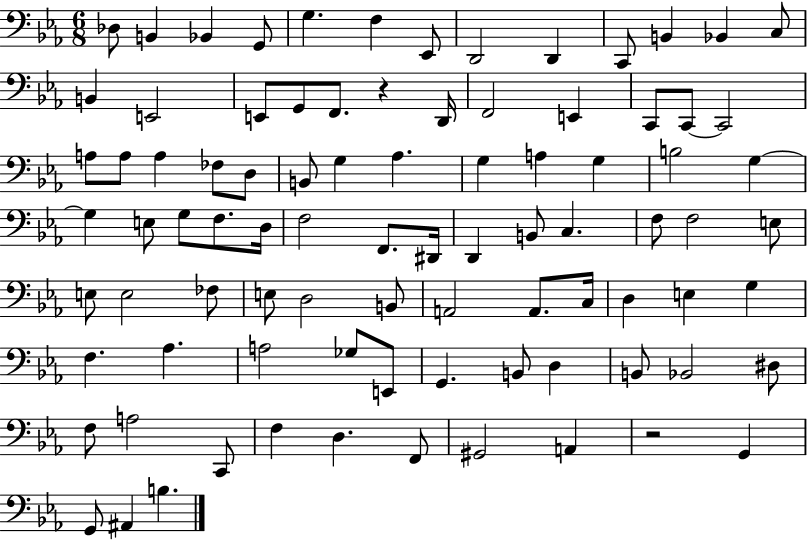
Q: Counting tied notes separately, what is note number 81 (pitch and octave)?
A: G#2